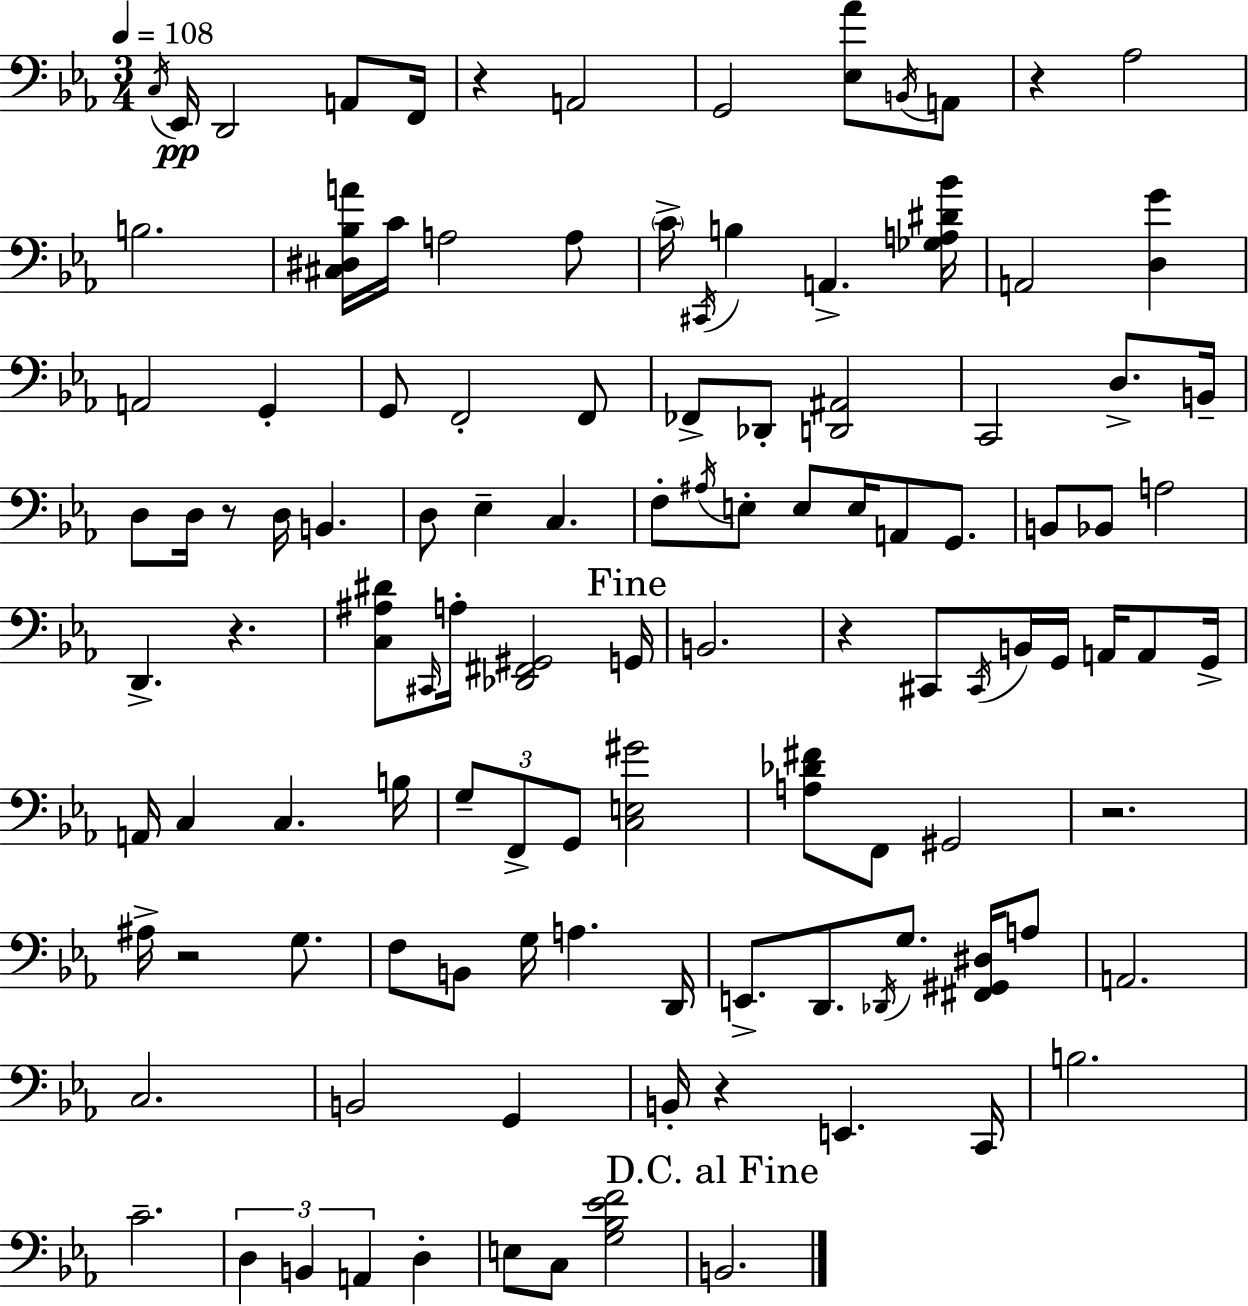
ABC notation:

X:1
T:
M:3/4
L:1/8
Q:1/4=108
K:Cm clef=bass
{/C,/2} !pp!E,,/2 D,,4 =A,, F,,/2 | z2 =A,,4 | G,,4 [E,A] {/=B,,/2} =A,, | z2 A,4 |
=B,6 | [^C,^D,B,=A]/2 =C/2 =A,4 =A, | !accent!C/2 {/^C,,/2} =B,2 !accent!=A,,3 [_G,=A,^D_B]/2 | =A,,4 [D,G]2 |
=A,,4 .G,,2 | G,, .F,,4 F,, | !accent!_F,, ._D,, [=D,,^A,,]4 | C,,4 !accent!D,3/2 !tenuto!=B,,/2 |
D, D,/2 z D,/2 =B,,3 | D, !tenuto!E,2 C,3 | .F, {/^A,/2} .=E, =E, =E,/2 =A,, G,,3/2 | =B,, _B,, =A,4 |
!accent!D,,3 z3 | [C,^A,^D] {^C,,/2} .=A,/2 [_D,,^F,,^G,,]4 =G,,/2 "^Fine"| =B,,6 | z2 ^C,, {/^C,,/2} =B,,/2 G,,/2 =A,,/2 =A,, !accent!G,,/2 |
=A,,/2 C,2 C,3 =B,/2 | (3!tenuto!G, !accent!F,, G,, [C,=E,^G]4 | [=A,_D^F] =F,, ^G,,4 | z6 |
!accent!^A,/2 z4 G,3/2 | F, =B,, G,/2 =A,3 D,,/2 | !accent!=E,,3/2 D,,3/2 {/_D,,/2} G,3/2 [^F,,^G,,^D,]/2 =A, | =A,,6 |
C,6 | =B,,4 G,,2 | .=B,,/2 z2 =E,,3 C,,/2 | =B,6 |
!tenuto!C6 | (3D,2 =B,,2 =A,,2 .D,2 | =E, C, [G,B,_EF]4 | =B,,6 "^D.C. al Fine"|]